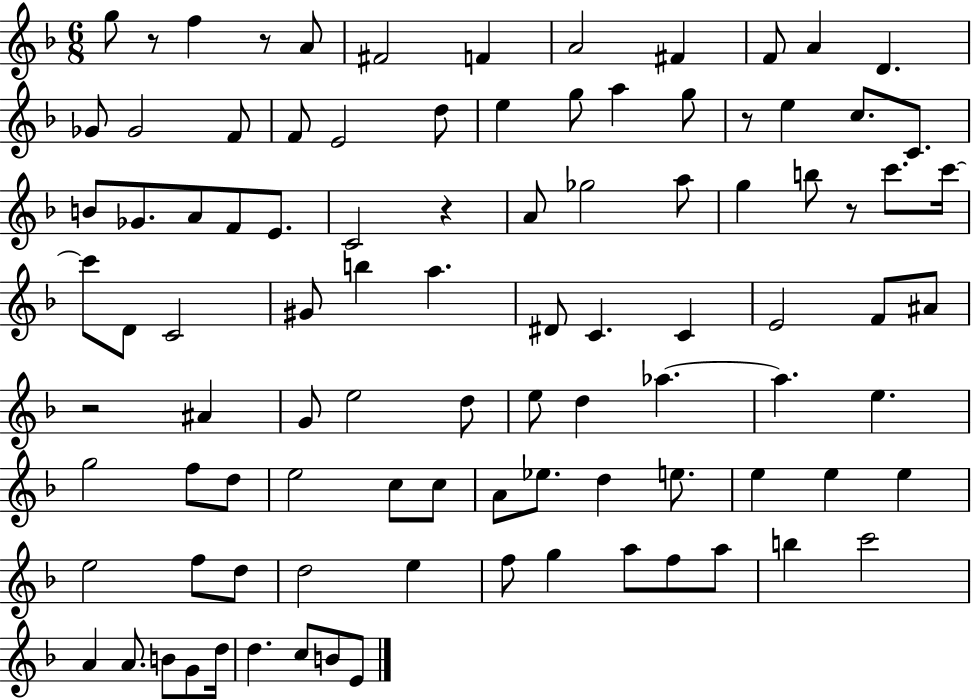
G5/e R/e F5/q R/e A4/e F#4/h F4/q A4/h F#4/q F4/e A4/q D4/q. Gb4/e Gb4/h F4/e F4/e E4/h D5/e E5/q G5/e A5/q G5/e R/e E5/q C5/e. C4/e. B4/e Gb4/e. A4/e F4/e E4/e. C4/h R/q A4/e Gb5/h A5/e G5/q B5/e R/e C6/e. C6/s C6/e D4/e C4/h G#4/e B5/q A5/q. D#4/e C4/q. C4/q E4/h F4/e A#4/e R/h A#4/q G4/e E5/h D5/e E5/e D5/q Ab5/q. Ab5/q. E5/q. G5/h F5/e D5/e E5/h C5/e C5/e A4/e Eb5/e. D5/q E5/e. E5/q E5/q E5/q E5/h F5/e D5/e D5/h E5/q F5/e G5/q A5/e F5/e A5/e B5/q C6/h A4/q A4/e. B4/e G4/e D5/s D5/q. C5/e B4/e E4/e